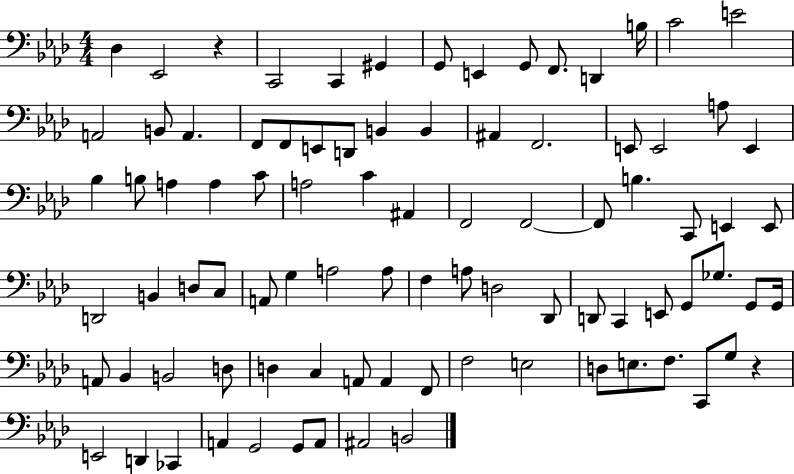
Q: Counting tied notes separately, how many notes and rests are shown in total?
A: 89